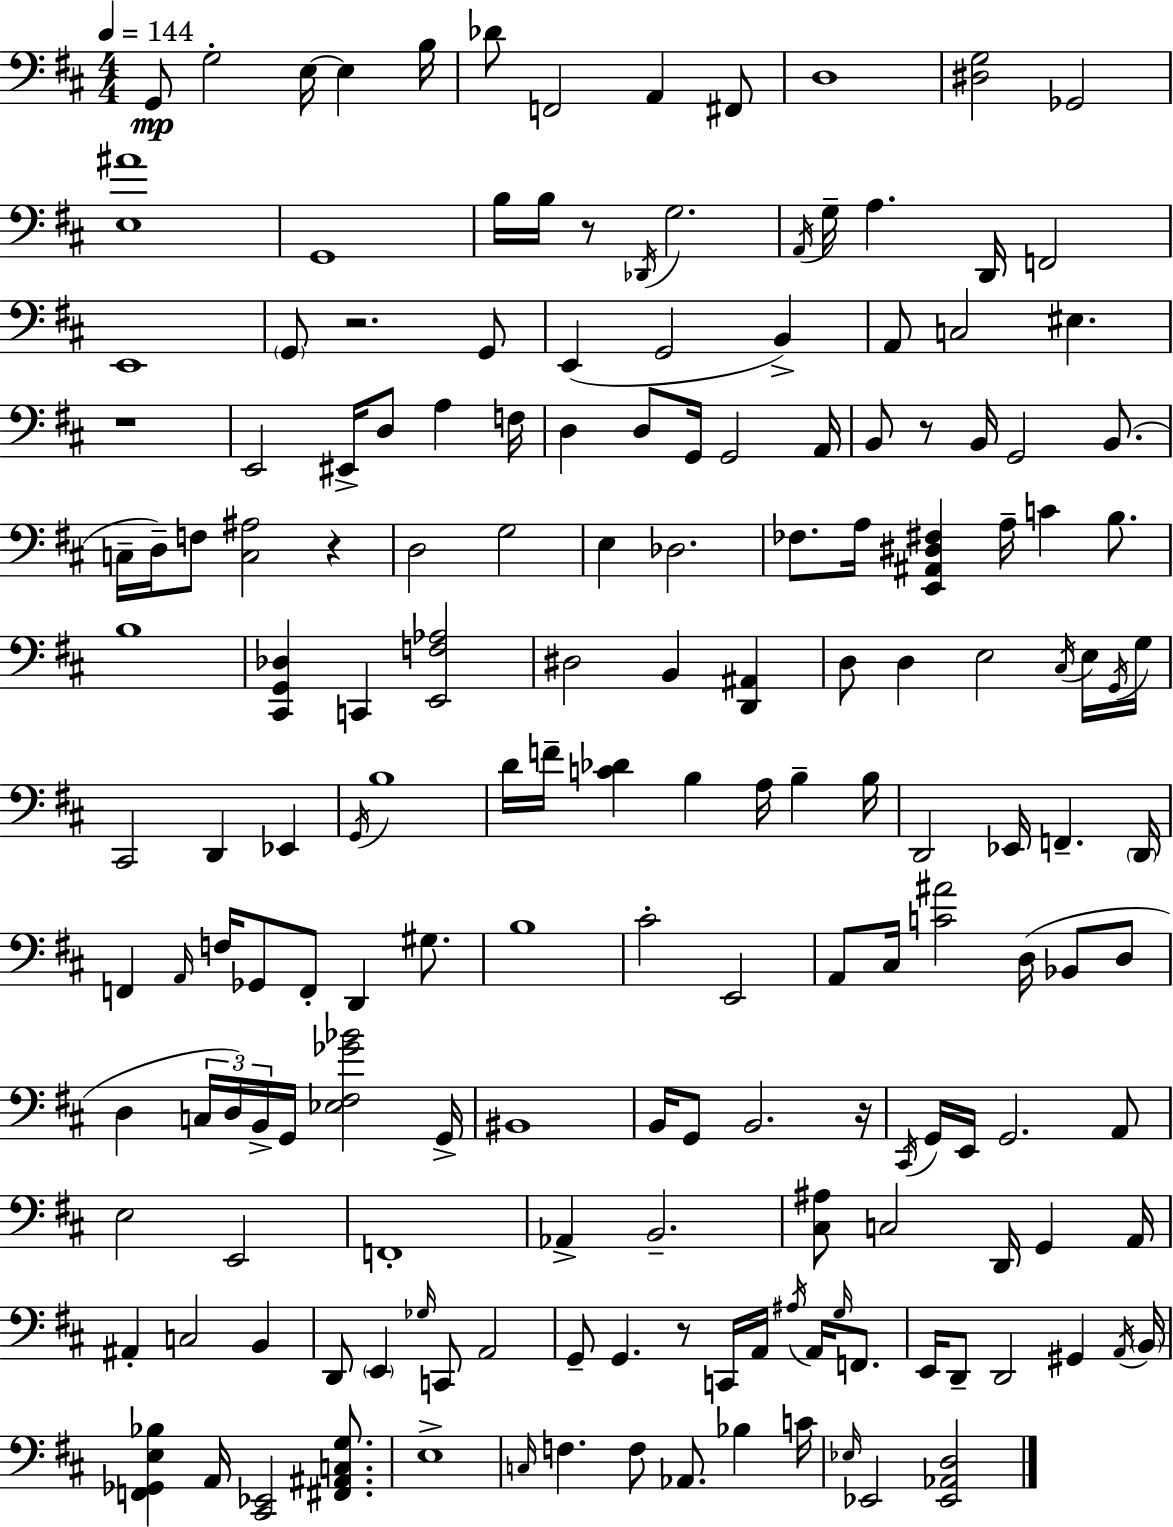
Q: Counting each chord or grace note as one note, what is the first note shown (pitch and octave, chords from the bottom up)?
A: G2